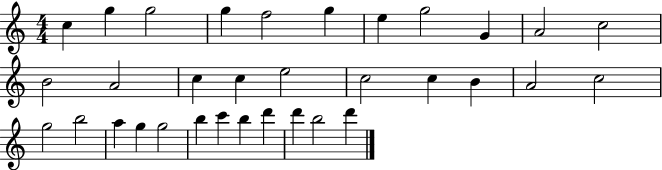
X:1
T:
M:4/4
L:1/8
K:C
c2 g2 g4 | g2 f4 g2 | e2 g4 G2 | A4 c4 |
B4 A4 | c2 c2 e4 | c4 c2 B2 | A4 c4 |
g4 b4 | a2 g2 g4 | b2 c'2 b2 d'2 | d'2 b4 d'2 |]